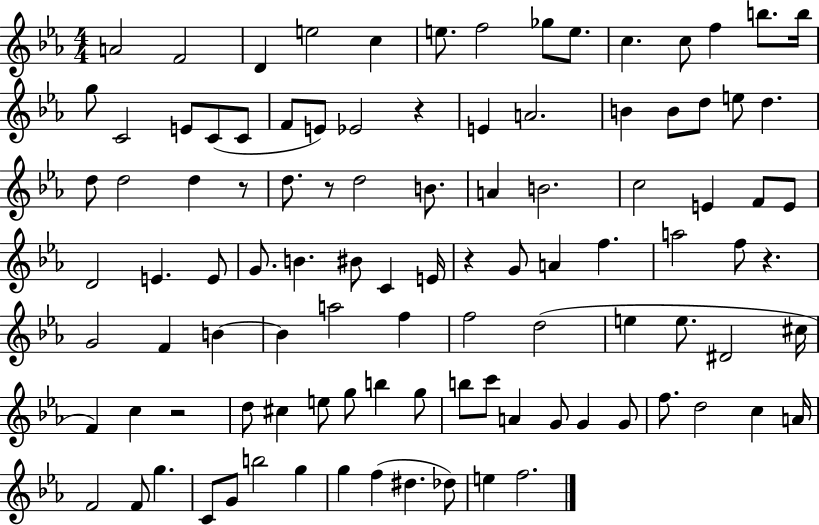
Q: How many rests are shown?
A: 6